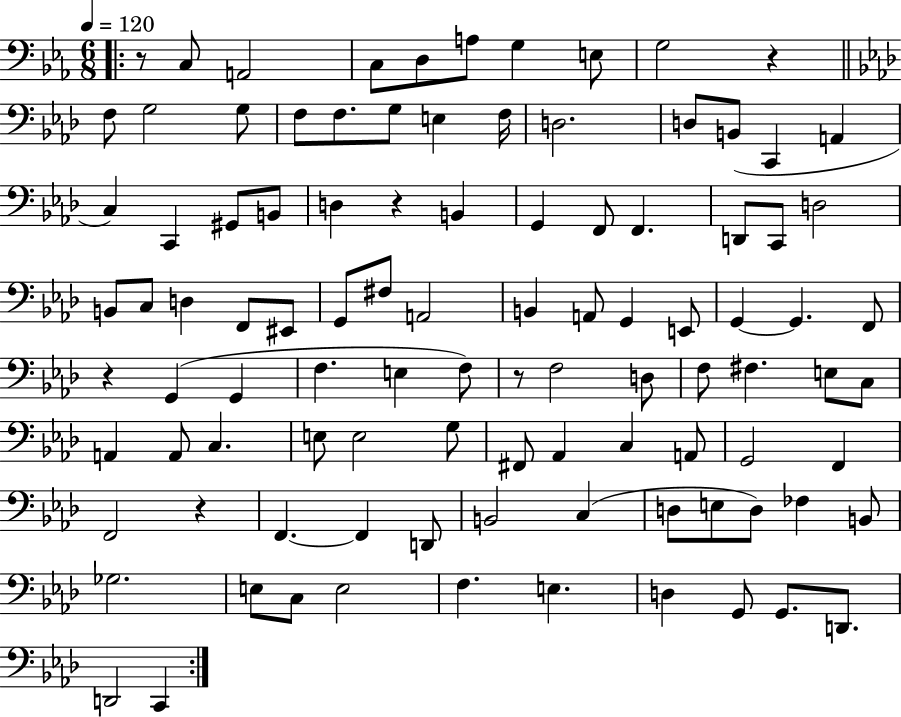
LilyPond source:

{
  \clef bass
  \numericTimeSignature
  \time 6/8
  \key ees \major
  \tempo 4 = 120
  \repeat volta 2 { \bar ".|:" r8 c8 a,2 | c8 d8 a8 g4 e8 | g2 r4 | \bar "||" \break \key f \minor f8 g2 g8 | f8 f8. g8 e4 f16 | d2. | d8 b,8( c,4 a,4 | \break c4) c,4 gis,8 b,8 | d4 r4 b,4 | g,4 f,8 f,4. | d,8 c,8 d2 | \break b,8 c8 d4 f,8 eis,8 | g,8 fis8 a,2 | b,4 a,8 g,4 e,8 | g,4~ g,4. f,8 | \break r4 g,4( g,4 | f4. e4 f8) | r8 f2 d8 | f8 fis4. e8 c8 | \break a,4 a,8 c4. | e8 e2 g8 | fis,8 aes,4 c4 a,8 | g,2 f,4 | \break f,2 r4 | f,4.~ f,4 d,8 | b,2 c4( | d8 e8 d8) fes4 b,8 | \break ges2. | e8 c8 e2 | f4. e4. | d4 g,8 g,8. d,8. | \break d,2 c,4 | }
}